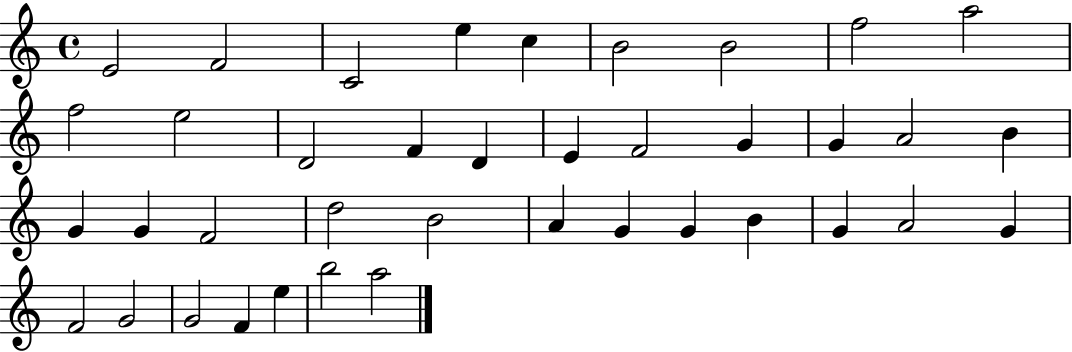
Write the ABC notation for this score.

X:1
T:
M:C
L:1/8
K:C
E4 F4 | C4 e2 c2 | B4 B4 | f4 a4 |
f4 e4 | D4 F2 D2 | E2 F4 G2 | G2 A4 B2 |
G2 G2 F4 | d4 B4 | A2 G2 G2 B2 | G2 A4 G2 |
F4 G4 | G4 F2 e2 | b4 a4 |]